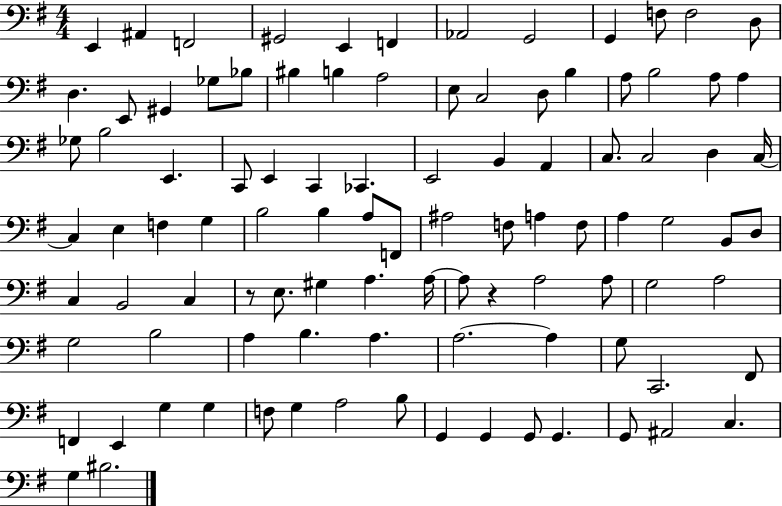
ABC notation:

X:1
T:
M:4/4
L:1/8
K:G clef=bass
E,,2 ^A,,2 =F,,4 | ^G,,4 E,,2 =F,,2 | _A,,4 G,,4 | G,,2 =F, =F,4 D, |
D,3 E,, ^G,,2 _G, _B, | ^B,2 =B,2 A,4 | E, C,4 D, B,2 | A, B,4 A, A,2 |
_G, B,4 E,,3 | C,, E,,2 C,,2 _C,,3 | E,,4 B,,2 A,,2 | C,3/2 C,4 D,2 C,/2- |
C,2 E,2 =F,2 G,2 | B,4 B,2 A, =F,, | ^A,4 =F, =A,2 =F, | A,2 G,4 B,, D, |
C,2 B,,4 C,2 | z E,3/2 ^G,2 A,3 A,/2- | A, z2 A,4 A, | G,4 A,4 |
G,4 B,4 | A,2 B,3 A,3 | A,6- A,2 | G, C,,6 F,, |
=F,,2 E,,2 G,2 G,2 | =F, G,2 A,4 B, | G,,2 G,,2 G,, G,,3 | G,, ^A,,4 C,3 |
G,2 ^B,6 |]